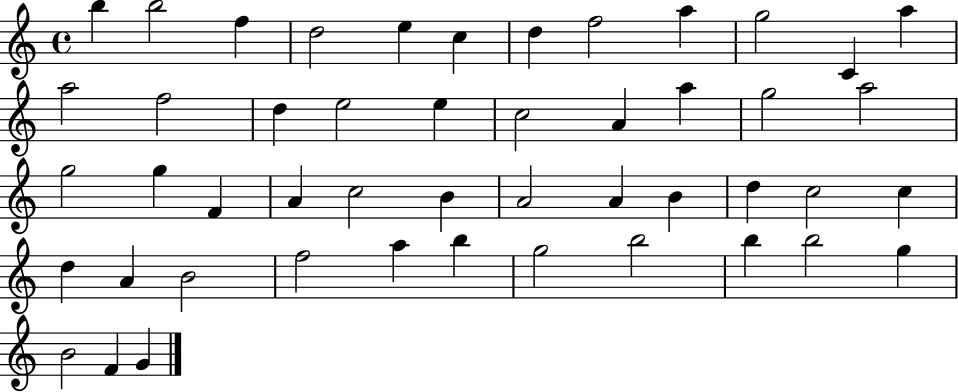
{
  \clef treble
  \time 4/4
  \defaultTimeSignature
  \key c \major
  b''4 b''2 f''4 | d''2 e''4 c''4 | d''4 f''2 a''4 | g''2 c'4 a''4 | \break a''2 f''2 | d''4 e''2 e''4 | c''2 a'4 a''4 | g''2 a''2 | \break g''2 g''4 f'4 | a'4 c''2 b'4 | a'2 a'4 b'4 | d''4 c''2 c''4 | \break d''4 a'4 b'2 | f''2 a''4 b''4 | g''2 b''2 | b''4 b''2 g''4 | \break b'2 f'4 g'4 | \bar "|."
}